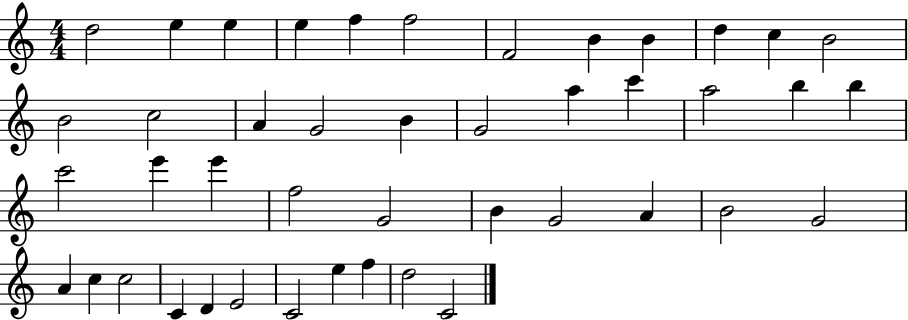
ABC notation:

X:1
T:
M:4/4
L:1/8
K:C
d4 e2 e2 | e2 f2 f4 | F4 B2 B2 | d2 c2 B4 |
B4 c4 | A2 G4 B2 | G4 a2 c'2 | a4 b2 b2 |
c'4 e'2 e'2 | f4 G4 | B2 G4 A2 | B4 G4 |
A2 c2 c4 | C2 D2 E4 | C4 e2 f2 | d4 C4 |]